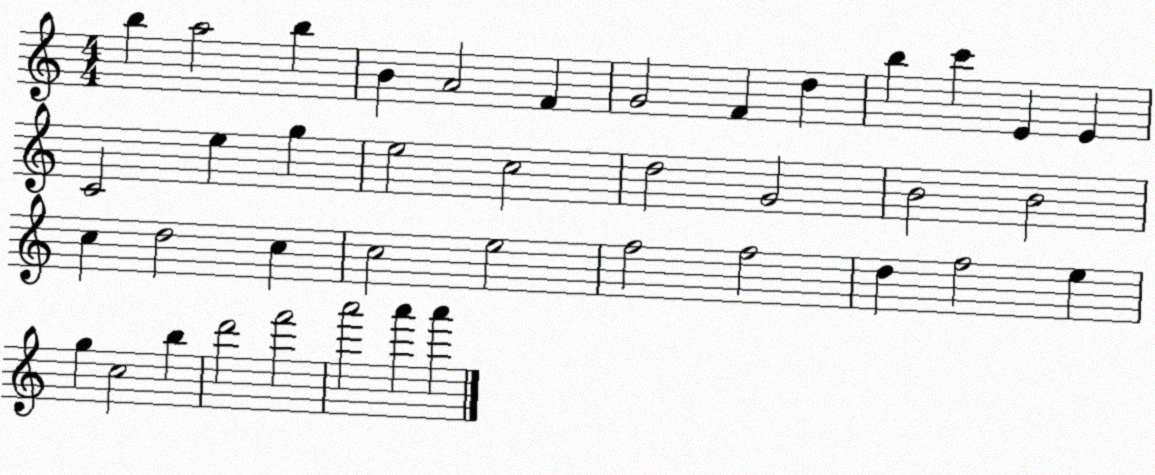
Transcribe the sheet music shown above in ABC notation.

X:1
T:
M:4/4
L:1/8
K:C
b2 a4 b2 | B2 A4 F2 | G4 F2 d2 | b2 c'2 E2 E2 |
C4 e2 g2 | e4 c4 | d4 G4 | B4 B4 |
c2 d4 c2 | c4 e4 | f4 f4 | d2 f4 e2 |
g2 c4 b2 | d'4 f'4 | a'4 a'2 a'2 |]